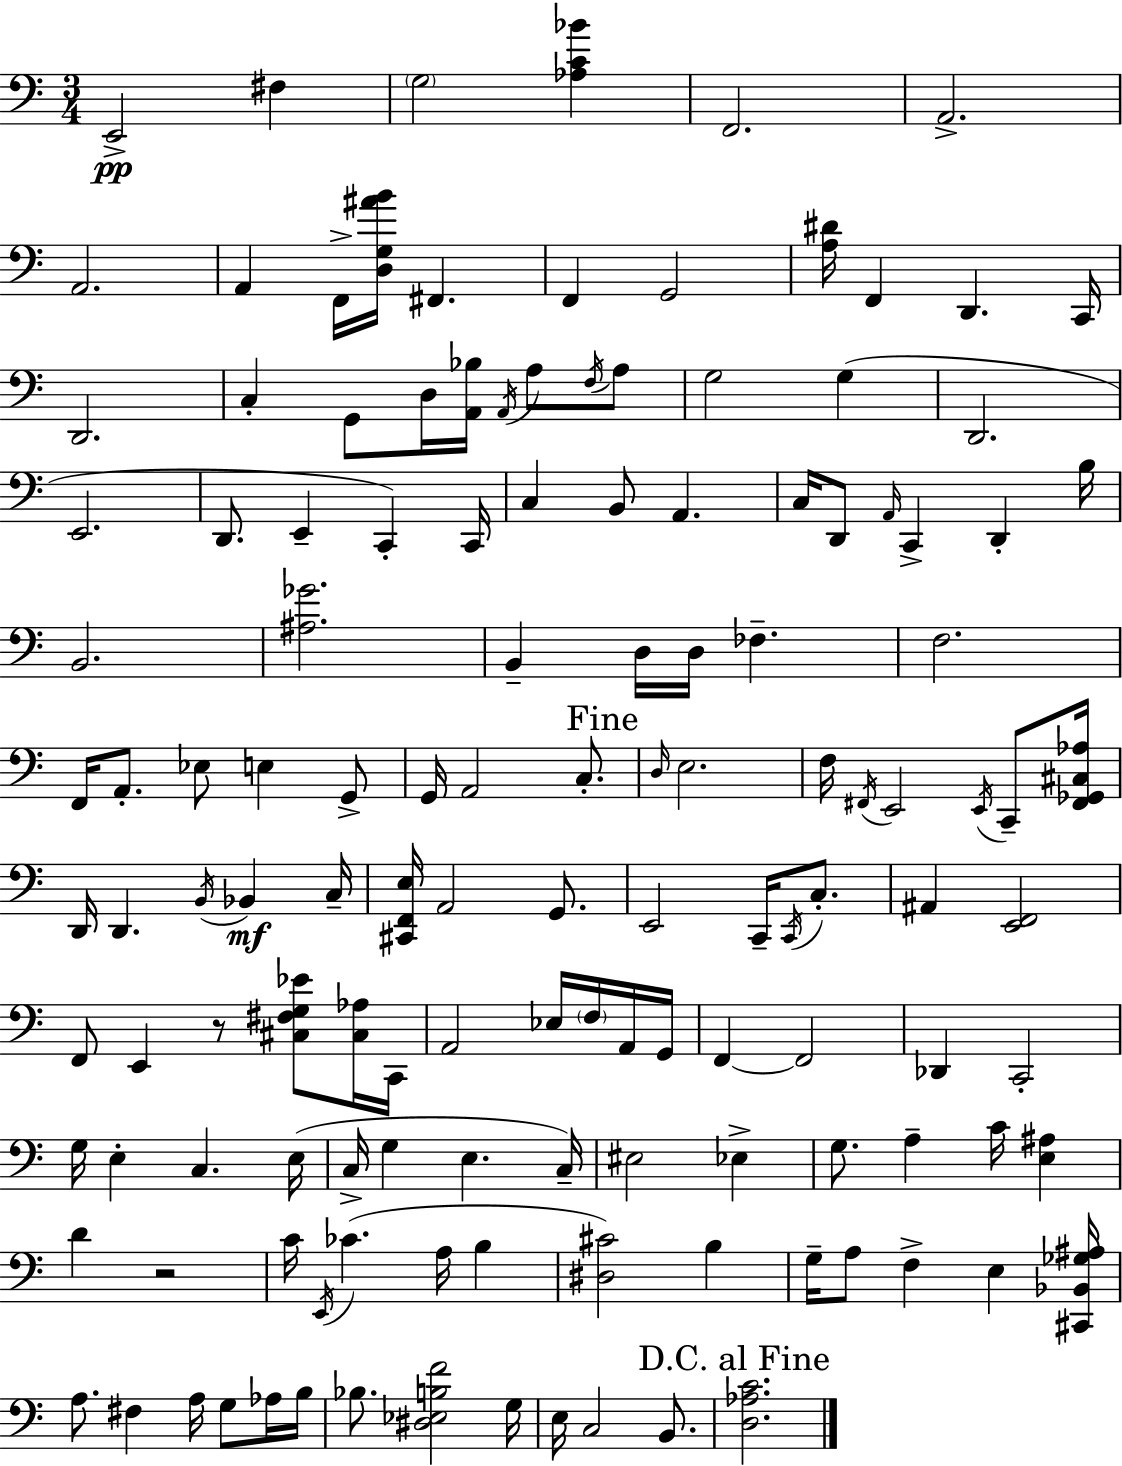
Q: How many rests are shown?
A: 2